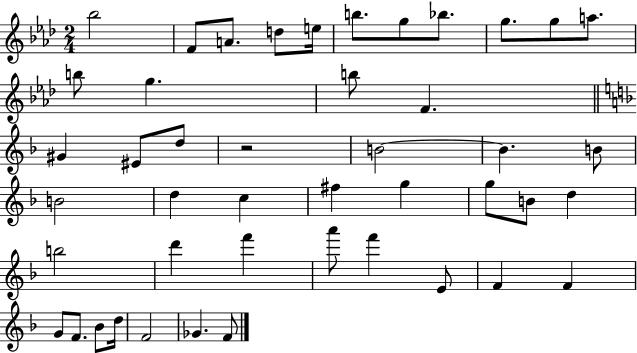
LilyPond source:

{
  \clef treble
  \numericTimeSignature
  \time 2/4
  \key aes \major
  bes''2 | f'8 a'8. d''8 e''16 | b''8. g''8 bes''8. | g''8. g''8 a''8. | \break b''8 g''4. | b''8 f'4. | \bar "||" \break \key d \minor gis'4 eis'8 d''8 | r2 | b'2~ | b'4. b'8 | \break b'2 | d''4 c''4 | fis''4 g''4 | g''8 b'8 d''4 | \break b''2 | d'''4 f'''4 | a'''8 f'''4 e'8 | f'4 f'4 | \break g'8 f'8. bes'8 d''16 | f'2 | ges'4. f'8 | \bar "|."
}